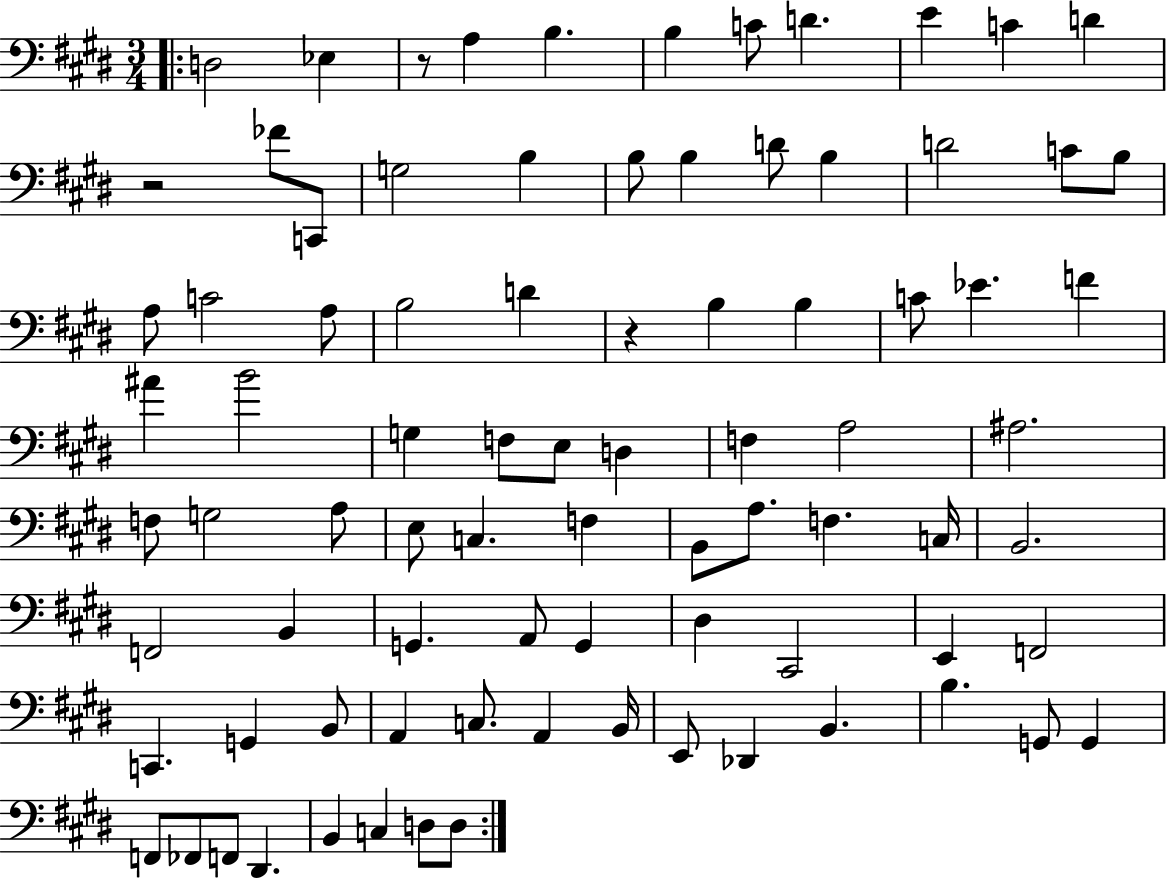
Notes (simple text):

D3/h Eb3/q R/e A3/q B3/q. B3/q C4/e D4/q. E4/q C4/q D4/q R/h Fb4/e C2/e G3/h B3/q B3/e B3/q D4/e B3/q D4/h C4/e B3/e A3/e C4/h A3/e B3/h D4/q R/q B3/q B3/q C4/e Eb4/q. F4/q A#4/q B4/h G3/q F3/e E3/e D3/q F3/q A3/h A#3/h. F3/e G3/h A3/e E3/e C3/q. F3/q B2/e A3/e. F3/q. C3/s B2/h. F2/h B2/q G2/q. A2/e G2/q D#3/q C#2/h E2/q F2/h C2/q. G2/q B2/e A2/q C3/e. A2/q B2/s E2/e Db2/q B2/q. B3/q. G2/e G2/q F2/e Fb2/e F2/e D#2/q. B2/q C3/q D3/e D3/e